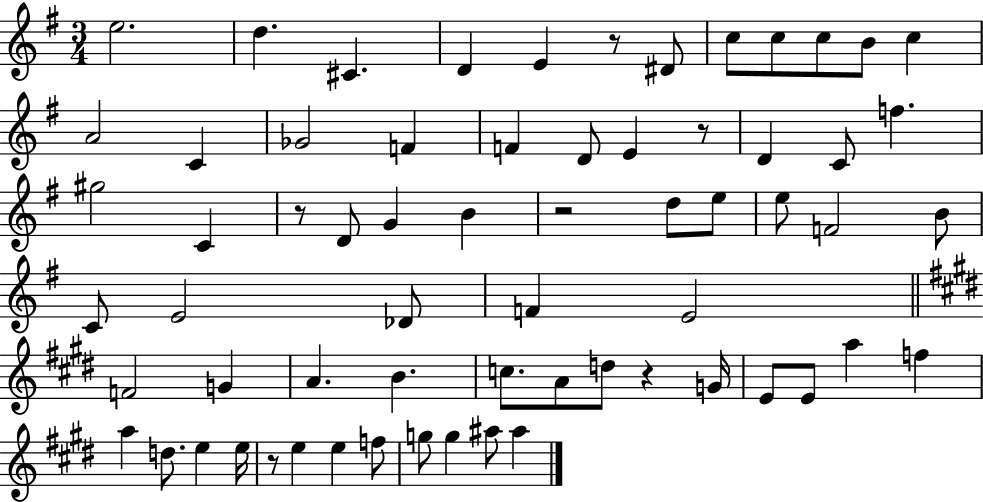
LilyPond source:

{
  \clef treble
  \numericTimeSignature
  \time 3/4
  \key g \major
  e''2. | d''4. cis'4. | d'4 e'4 r8 dis'8 | c''8 c''8 c''8 b'8 c''4 | \break a'2 c'4 | ges'2 f'4 | f'4 d'8 e'4 r8 | d'4 c'8 f''4. | \break gis''2 c'4 | r8 d'8 g'4 b'4 | r2 d''8 e''8 | e''8 f'2 b'8 | \break c'8 e'2 des'8 | f'4 e'2 | \bar "||" \break \key e \major f'2 g'4 | a'4. b'4. | c''8. a'8 d''8 r4 g'16 | e'8 e'8 a''4 f''4 | \break a''4 d''8. e''4 e''16 | r8 e''4 e''4 f''8 | g''8 g''4 ais''8 ais''4 | \bar "|."
}